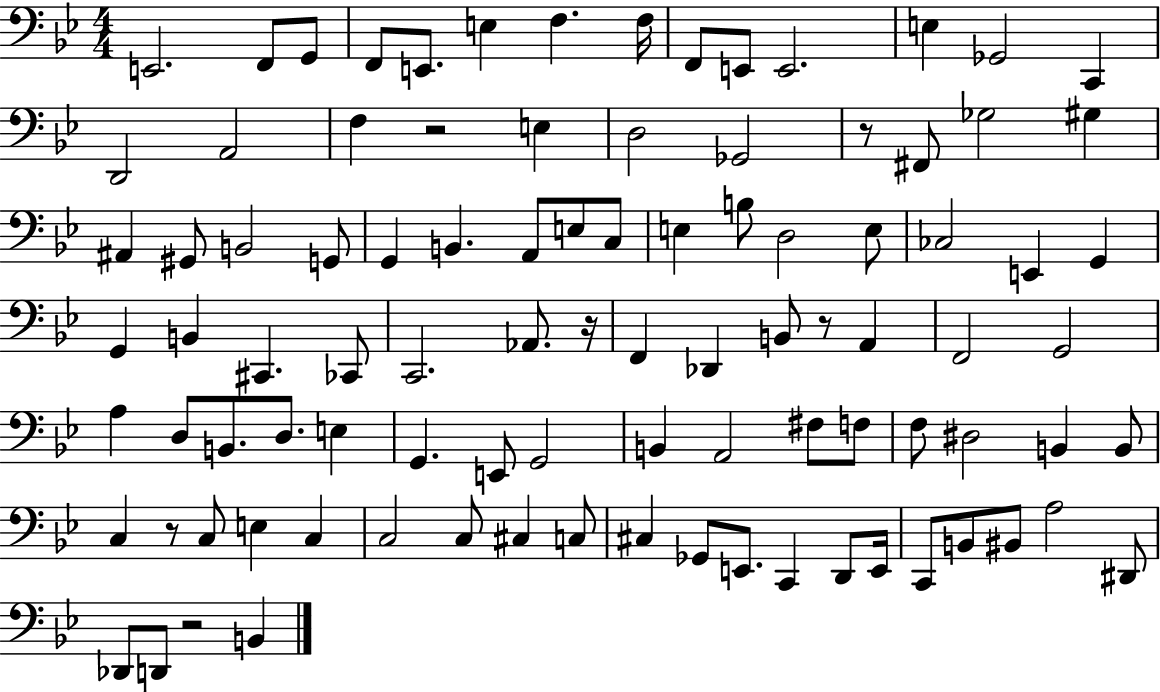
{
  \clef bass
  \numericTimeSignature
  \time 4/4
  \key bes \major
  e,2. f,8 g,8 | f,8 e,8. e4 f4. f16 | f,8 e,8 e,2. | e4 ges,2 c,4 | \break d,2 a,2 | f4 r2 e4 | d2 ges,2 | r8 fis,8 ges2 gis4 | \break ais,4 gis,8 b,2 g,8 | g,4 b,4. a,8 e8 c8 | e4 b8 d2 e8 | ces2 e,4 g,4 | \break g,4 b,4 cis,4. ces,8 | c,2. aes,8. r16 | f,4 des,4 b,8 r8 a,4 | f,2 g,2 | \break a4 d8 b,8. d8. e4 | g,4. e,8 g,2 | b,4 a,2 fis8 f8 | f8 dis2 b,4 b,8 | \break c4 r8 c8 e4 c4 | c2 c8 cis4 c8 | cis4 ges,8 e,8. c,4 d,8 e,16 | c,8 b,8 bis,8 a2 dis,8 | \break des,8 d,8 r2 b,4 | \bar "|."
}